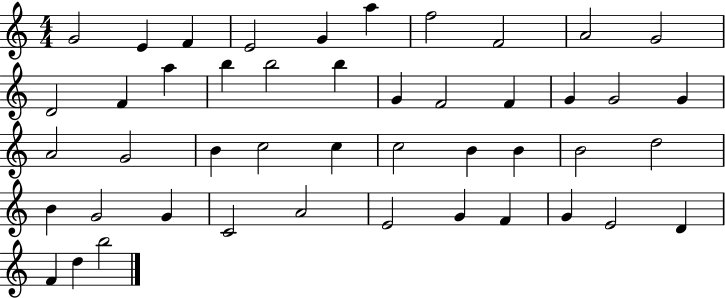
{
  \clef treble
  \numericTimeSignature
  \time 4/4
  \key c \major
  g'2 e'4 f'4 | e'2 g'4 a''4 | f''2 f'2 | a'2 g'2 | \break d'2 f'4 a''4 | b''4 b''2 b''4 | g'4 f'2 f'4 | g'4 g'2 g'4 | \break a'2 g'2 | b'4 c''2 c''4 | c''2 b'4 b'4 | b'2 d''2 | \break b'4 g'2 g'4 | c'2 a'2 | e'2 g'4 f'4 | g'4 e'2 d'4 | \break f'4 d''4 b''2 | \bar "|."
}